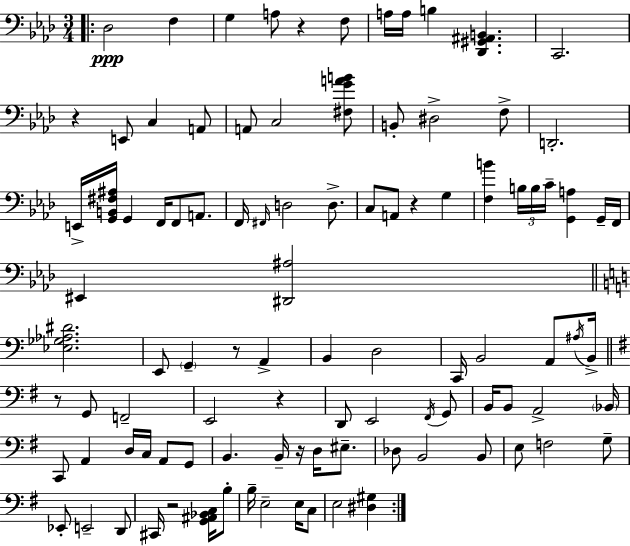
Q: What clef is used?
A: bass